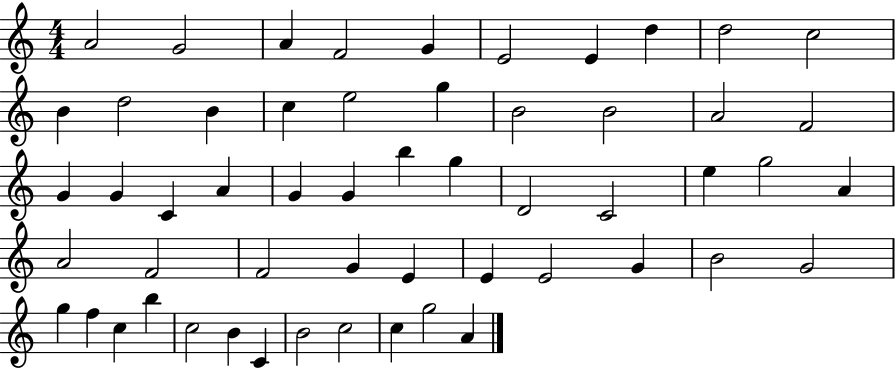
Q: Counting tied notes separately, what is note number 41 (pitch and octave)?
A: G4